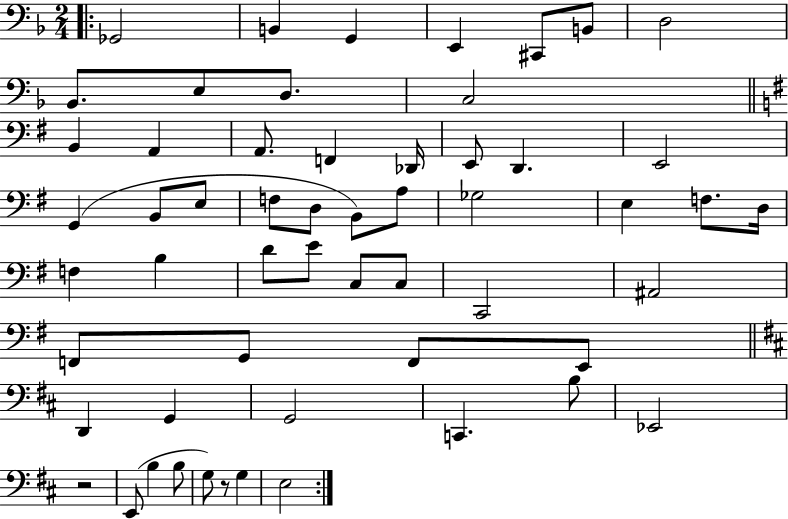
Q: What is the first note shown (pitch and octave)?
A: Gb2